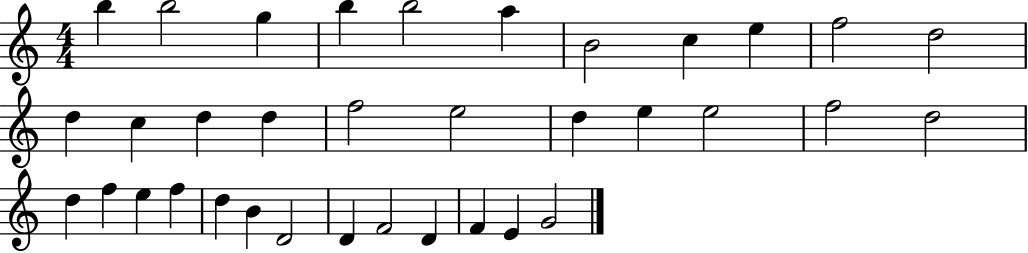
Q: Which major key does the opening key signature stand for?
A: C major